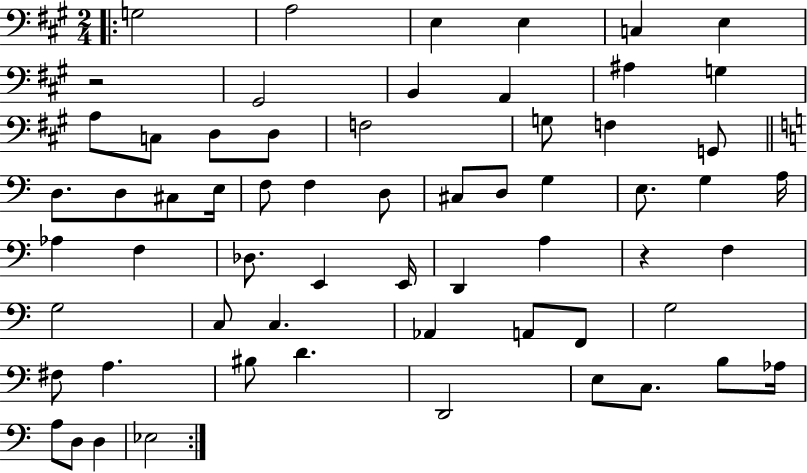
{
  \clef bass
  \numericTimeSignature
  \time 2/4
  \key a \major
  \repeat volta 2 { \bar ".|:" g2 | a2 | e4 e4 | c4 e4 | \break r2 | gis,2 | b,4 a,4 | ais4 g4 | \break a8 c8 d8 d8 | f2 | g8 f4 g,8 | \bar "||" \break \key c \major d8. d8 cis8 e16 | f8 f4 d8 | cis8 d8 g4 | e8. g4 a16 | \break aes4 f4 | des8. e,4 e,16 | d,4 a4 | r4 f4 | \break g2 | c8 c4. | aes,4 a,8 f,8 | g2 | \break fis8 a4. | bis8 d'4. | d,2 | e8 c8. b8 aes16 | \break a8 d8 d4 | ees2 | }
}